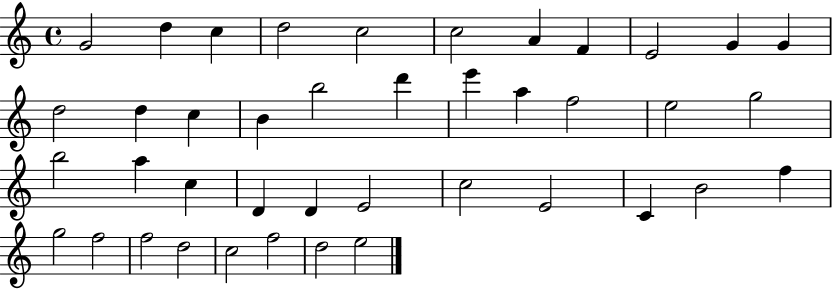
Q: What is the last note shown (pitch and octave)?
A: E5